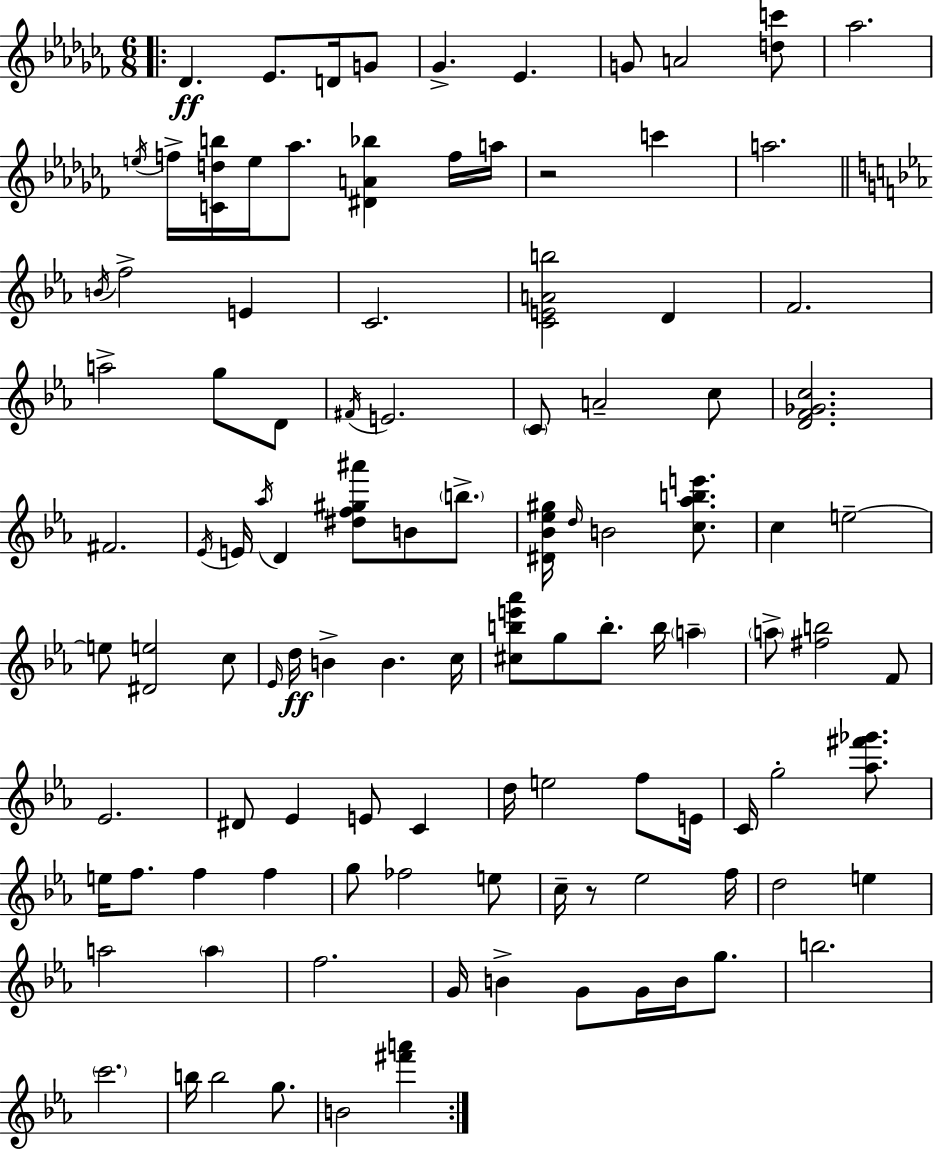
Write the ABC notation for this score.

X:1
T:
M:6/8
L:1/8
K:Abm
|: !ff!D3 E3/2 =D/2 =G | !accent!G3 E3 | =G =A4 [=d=c'] | a6 |
{/=e/2} !accent!=f/2 [=C=d=b]/2 =e/2 a3/2 [^D=A_b]2 =f/2 =a/2 | z4 =c'2 | =a6 ||
K:Eb
{/=B/2} !accent!f4 =E2 | C6 | [C=E=A=b]4 D2 | F6 |
!accent!=a4 g D | {/^F/2} =E6 | C !tenuto!=A4 c | [DF_Gc]6 |
^F6 | {/E/2} =E/2 {/a/2} D2 [^df^g^a'] =B !accent!=b3/2 | [^DBe^g]/2 {=d/2} =B4 [ca=b=e']3/2 | c2 !tenuto!=e4- |
=e [^D=e]4 c | {E/2} !ff!d/2 !accent!=B2 =B3 c/2 | [^c=b=e'a'] g .=b3/2 =b/2 !tenuto!=a2 | !accent!=a [^f=b]4 =F |
E6 | ^D E2 =E C2 | d/2 =e4 f =E/2 | C/2 .g4 [a^f'_g']3/2 |
=e/2 f3/2 f2 f2 | g _f4 =e | !tenuto!c/2 z e4 f/2 | d4 =e2 |
=a4 =a2 | f6 | G/2 !accent!=B2 G G/2 =B/2 g3/2 | =b6 |
c'6 | =b/2 =b4 g3/2 | =B4 [^f'=a']2 :|